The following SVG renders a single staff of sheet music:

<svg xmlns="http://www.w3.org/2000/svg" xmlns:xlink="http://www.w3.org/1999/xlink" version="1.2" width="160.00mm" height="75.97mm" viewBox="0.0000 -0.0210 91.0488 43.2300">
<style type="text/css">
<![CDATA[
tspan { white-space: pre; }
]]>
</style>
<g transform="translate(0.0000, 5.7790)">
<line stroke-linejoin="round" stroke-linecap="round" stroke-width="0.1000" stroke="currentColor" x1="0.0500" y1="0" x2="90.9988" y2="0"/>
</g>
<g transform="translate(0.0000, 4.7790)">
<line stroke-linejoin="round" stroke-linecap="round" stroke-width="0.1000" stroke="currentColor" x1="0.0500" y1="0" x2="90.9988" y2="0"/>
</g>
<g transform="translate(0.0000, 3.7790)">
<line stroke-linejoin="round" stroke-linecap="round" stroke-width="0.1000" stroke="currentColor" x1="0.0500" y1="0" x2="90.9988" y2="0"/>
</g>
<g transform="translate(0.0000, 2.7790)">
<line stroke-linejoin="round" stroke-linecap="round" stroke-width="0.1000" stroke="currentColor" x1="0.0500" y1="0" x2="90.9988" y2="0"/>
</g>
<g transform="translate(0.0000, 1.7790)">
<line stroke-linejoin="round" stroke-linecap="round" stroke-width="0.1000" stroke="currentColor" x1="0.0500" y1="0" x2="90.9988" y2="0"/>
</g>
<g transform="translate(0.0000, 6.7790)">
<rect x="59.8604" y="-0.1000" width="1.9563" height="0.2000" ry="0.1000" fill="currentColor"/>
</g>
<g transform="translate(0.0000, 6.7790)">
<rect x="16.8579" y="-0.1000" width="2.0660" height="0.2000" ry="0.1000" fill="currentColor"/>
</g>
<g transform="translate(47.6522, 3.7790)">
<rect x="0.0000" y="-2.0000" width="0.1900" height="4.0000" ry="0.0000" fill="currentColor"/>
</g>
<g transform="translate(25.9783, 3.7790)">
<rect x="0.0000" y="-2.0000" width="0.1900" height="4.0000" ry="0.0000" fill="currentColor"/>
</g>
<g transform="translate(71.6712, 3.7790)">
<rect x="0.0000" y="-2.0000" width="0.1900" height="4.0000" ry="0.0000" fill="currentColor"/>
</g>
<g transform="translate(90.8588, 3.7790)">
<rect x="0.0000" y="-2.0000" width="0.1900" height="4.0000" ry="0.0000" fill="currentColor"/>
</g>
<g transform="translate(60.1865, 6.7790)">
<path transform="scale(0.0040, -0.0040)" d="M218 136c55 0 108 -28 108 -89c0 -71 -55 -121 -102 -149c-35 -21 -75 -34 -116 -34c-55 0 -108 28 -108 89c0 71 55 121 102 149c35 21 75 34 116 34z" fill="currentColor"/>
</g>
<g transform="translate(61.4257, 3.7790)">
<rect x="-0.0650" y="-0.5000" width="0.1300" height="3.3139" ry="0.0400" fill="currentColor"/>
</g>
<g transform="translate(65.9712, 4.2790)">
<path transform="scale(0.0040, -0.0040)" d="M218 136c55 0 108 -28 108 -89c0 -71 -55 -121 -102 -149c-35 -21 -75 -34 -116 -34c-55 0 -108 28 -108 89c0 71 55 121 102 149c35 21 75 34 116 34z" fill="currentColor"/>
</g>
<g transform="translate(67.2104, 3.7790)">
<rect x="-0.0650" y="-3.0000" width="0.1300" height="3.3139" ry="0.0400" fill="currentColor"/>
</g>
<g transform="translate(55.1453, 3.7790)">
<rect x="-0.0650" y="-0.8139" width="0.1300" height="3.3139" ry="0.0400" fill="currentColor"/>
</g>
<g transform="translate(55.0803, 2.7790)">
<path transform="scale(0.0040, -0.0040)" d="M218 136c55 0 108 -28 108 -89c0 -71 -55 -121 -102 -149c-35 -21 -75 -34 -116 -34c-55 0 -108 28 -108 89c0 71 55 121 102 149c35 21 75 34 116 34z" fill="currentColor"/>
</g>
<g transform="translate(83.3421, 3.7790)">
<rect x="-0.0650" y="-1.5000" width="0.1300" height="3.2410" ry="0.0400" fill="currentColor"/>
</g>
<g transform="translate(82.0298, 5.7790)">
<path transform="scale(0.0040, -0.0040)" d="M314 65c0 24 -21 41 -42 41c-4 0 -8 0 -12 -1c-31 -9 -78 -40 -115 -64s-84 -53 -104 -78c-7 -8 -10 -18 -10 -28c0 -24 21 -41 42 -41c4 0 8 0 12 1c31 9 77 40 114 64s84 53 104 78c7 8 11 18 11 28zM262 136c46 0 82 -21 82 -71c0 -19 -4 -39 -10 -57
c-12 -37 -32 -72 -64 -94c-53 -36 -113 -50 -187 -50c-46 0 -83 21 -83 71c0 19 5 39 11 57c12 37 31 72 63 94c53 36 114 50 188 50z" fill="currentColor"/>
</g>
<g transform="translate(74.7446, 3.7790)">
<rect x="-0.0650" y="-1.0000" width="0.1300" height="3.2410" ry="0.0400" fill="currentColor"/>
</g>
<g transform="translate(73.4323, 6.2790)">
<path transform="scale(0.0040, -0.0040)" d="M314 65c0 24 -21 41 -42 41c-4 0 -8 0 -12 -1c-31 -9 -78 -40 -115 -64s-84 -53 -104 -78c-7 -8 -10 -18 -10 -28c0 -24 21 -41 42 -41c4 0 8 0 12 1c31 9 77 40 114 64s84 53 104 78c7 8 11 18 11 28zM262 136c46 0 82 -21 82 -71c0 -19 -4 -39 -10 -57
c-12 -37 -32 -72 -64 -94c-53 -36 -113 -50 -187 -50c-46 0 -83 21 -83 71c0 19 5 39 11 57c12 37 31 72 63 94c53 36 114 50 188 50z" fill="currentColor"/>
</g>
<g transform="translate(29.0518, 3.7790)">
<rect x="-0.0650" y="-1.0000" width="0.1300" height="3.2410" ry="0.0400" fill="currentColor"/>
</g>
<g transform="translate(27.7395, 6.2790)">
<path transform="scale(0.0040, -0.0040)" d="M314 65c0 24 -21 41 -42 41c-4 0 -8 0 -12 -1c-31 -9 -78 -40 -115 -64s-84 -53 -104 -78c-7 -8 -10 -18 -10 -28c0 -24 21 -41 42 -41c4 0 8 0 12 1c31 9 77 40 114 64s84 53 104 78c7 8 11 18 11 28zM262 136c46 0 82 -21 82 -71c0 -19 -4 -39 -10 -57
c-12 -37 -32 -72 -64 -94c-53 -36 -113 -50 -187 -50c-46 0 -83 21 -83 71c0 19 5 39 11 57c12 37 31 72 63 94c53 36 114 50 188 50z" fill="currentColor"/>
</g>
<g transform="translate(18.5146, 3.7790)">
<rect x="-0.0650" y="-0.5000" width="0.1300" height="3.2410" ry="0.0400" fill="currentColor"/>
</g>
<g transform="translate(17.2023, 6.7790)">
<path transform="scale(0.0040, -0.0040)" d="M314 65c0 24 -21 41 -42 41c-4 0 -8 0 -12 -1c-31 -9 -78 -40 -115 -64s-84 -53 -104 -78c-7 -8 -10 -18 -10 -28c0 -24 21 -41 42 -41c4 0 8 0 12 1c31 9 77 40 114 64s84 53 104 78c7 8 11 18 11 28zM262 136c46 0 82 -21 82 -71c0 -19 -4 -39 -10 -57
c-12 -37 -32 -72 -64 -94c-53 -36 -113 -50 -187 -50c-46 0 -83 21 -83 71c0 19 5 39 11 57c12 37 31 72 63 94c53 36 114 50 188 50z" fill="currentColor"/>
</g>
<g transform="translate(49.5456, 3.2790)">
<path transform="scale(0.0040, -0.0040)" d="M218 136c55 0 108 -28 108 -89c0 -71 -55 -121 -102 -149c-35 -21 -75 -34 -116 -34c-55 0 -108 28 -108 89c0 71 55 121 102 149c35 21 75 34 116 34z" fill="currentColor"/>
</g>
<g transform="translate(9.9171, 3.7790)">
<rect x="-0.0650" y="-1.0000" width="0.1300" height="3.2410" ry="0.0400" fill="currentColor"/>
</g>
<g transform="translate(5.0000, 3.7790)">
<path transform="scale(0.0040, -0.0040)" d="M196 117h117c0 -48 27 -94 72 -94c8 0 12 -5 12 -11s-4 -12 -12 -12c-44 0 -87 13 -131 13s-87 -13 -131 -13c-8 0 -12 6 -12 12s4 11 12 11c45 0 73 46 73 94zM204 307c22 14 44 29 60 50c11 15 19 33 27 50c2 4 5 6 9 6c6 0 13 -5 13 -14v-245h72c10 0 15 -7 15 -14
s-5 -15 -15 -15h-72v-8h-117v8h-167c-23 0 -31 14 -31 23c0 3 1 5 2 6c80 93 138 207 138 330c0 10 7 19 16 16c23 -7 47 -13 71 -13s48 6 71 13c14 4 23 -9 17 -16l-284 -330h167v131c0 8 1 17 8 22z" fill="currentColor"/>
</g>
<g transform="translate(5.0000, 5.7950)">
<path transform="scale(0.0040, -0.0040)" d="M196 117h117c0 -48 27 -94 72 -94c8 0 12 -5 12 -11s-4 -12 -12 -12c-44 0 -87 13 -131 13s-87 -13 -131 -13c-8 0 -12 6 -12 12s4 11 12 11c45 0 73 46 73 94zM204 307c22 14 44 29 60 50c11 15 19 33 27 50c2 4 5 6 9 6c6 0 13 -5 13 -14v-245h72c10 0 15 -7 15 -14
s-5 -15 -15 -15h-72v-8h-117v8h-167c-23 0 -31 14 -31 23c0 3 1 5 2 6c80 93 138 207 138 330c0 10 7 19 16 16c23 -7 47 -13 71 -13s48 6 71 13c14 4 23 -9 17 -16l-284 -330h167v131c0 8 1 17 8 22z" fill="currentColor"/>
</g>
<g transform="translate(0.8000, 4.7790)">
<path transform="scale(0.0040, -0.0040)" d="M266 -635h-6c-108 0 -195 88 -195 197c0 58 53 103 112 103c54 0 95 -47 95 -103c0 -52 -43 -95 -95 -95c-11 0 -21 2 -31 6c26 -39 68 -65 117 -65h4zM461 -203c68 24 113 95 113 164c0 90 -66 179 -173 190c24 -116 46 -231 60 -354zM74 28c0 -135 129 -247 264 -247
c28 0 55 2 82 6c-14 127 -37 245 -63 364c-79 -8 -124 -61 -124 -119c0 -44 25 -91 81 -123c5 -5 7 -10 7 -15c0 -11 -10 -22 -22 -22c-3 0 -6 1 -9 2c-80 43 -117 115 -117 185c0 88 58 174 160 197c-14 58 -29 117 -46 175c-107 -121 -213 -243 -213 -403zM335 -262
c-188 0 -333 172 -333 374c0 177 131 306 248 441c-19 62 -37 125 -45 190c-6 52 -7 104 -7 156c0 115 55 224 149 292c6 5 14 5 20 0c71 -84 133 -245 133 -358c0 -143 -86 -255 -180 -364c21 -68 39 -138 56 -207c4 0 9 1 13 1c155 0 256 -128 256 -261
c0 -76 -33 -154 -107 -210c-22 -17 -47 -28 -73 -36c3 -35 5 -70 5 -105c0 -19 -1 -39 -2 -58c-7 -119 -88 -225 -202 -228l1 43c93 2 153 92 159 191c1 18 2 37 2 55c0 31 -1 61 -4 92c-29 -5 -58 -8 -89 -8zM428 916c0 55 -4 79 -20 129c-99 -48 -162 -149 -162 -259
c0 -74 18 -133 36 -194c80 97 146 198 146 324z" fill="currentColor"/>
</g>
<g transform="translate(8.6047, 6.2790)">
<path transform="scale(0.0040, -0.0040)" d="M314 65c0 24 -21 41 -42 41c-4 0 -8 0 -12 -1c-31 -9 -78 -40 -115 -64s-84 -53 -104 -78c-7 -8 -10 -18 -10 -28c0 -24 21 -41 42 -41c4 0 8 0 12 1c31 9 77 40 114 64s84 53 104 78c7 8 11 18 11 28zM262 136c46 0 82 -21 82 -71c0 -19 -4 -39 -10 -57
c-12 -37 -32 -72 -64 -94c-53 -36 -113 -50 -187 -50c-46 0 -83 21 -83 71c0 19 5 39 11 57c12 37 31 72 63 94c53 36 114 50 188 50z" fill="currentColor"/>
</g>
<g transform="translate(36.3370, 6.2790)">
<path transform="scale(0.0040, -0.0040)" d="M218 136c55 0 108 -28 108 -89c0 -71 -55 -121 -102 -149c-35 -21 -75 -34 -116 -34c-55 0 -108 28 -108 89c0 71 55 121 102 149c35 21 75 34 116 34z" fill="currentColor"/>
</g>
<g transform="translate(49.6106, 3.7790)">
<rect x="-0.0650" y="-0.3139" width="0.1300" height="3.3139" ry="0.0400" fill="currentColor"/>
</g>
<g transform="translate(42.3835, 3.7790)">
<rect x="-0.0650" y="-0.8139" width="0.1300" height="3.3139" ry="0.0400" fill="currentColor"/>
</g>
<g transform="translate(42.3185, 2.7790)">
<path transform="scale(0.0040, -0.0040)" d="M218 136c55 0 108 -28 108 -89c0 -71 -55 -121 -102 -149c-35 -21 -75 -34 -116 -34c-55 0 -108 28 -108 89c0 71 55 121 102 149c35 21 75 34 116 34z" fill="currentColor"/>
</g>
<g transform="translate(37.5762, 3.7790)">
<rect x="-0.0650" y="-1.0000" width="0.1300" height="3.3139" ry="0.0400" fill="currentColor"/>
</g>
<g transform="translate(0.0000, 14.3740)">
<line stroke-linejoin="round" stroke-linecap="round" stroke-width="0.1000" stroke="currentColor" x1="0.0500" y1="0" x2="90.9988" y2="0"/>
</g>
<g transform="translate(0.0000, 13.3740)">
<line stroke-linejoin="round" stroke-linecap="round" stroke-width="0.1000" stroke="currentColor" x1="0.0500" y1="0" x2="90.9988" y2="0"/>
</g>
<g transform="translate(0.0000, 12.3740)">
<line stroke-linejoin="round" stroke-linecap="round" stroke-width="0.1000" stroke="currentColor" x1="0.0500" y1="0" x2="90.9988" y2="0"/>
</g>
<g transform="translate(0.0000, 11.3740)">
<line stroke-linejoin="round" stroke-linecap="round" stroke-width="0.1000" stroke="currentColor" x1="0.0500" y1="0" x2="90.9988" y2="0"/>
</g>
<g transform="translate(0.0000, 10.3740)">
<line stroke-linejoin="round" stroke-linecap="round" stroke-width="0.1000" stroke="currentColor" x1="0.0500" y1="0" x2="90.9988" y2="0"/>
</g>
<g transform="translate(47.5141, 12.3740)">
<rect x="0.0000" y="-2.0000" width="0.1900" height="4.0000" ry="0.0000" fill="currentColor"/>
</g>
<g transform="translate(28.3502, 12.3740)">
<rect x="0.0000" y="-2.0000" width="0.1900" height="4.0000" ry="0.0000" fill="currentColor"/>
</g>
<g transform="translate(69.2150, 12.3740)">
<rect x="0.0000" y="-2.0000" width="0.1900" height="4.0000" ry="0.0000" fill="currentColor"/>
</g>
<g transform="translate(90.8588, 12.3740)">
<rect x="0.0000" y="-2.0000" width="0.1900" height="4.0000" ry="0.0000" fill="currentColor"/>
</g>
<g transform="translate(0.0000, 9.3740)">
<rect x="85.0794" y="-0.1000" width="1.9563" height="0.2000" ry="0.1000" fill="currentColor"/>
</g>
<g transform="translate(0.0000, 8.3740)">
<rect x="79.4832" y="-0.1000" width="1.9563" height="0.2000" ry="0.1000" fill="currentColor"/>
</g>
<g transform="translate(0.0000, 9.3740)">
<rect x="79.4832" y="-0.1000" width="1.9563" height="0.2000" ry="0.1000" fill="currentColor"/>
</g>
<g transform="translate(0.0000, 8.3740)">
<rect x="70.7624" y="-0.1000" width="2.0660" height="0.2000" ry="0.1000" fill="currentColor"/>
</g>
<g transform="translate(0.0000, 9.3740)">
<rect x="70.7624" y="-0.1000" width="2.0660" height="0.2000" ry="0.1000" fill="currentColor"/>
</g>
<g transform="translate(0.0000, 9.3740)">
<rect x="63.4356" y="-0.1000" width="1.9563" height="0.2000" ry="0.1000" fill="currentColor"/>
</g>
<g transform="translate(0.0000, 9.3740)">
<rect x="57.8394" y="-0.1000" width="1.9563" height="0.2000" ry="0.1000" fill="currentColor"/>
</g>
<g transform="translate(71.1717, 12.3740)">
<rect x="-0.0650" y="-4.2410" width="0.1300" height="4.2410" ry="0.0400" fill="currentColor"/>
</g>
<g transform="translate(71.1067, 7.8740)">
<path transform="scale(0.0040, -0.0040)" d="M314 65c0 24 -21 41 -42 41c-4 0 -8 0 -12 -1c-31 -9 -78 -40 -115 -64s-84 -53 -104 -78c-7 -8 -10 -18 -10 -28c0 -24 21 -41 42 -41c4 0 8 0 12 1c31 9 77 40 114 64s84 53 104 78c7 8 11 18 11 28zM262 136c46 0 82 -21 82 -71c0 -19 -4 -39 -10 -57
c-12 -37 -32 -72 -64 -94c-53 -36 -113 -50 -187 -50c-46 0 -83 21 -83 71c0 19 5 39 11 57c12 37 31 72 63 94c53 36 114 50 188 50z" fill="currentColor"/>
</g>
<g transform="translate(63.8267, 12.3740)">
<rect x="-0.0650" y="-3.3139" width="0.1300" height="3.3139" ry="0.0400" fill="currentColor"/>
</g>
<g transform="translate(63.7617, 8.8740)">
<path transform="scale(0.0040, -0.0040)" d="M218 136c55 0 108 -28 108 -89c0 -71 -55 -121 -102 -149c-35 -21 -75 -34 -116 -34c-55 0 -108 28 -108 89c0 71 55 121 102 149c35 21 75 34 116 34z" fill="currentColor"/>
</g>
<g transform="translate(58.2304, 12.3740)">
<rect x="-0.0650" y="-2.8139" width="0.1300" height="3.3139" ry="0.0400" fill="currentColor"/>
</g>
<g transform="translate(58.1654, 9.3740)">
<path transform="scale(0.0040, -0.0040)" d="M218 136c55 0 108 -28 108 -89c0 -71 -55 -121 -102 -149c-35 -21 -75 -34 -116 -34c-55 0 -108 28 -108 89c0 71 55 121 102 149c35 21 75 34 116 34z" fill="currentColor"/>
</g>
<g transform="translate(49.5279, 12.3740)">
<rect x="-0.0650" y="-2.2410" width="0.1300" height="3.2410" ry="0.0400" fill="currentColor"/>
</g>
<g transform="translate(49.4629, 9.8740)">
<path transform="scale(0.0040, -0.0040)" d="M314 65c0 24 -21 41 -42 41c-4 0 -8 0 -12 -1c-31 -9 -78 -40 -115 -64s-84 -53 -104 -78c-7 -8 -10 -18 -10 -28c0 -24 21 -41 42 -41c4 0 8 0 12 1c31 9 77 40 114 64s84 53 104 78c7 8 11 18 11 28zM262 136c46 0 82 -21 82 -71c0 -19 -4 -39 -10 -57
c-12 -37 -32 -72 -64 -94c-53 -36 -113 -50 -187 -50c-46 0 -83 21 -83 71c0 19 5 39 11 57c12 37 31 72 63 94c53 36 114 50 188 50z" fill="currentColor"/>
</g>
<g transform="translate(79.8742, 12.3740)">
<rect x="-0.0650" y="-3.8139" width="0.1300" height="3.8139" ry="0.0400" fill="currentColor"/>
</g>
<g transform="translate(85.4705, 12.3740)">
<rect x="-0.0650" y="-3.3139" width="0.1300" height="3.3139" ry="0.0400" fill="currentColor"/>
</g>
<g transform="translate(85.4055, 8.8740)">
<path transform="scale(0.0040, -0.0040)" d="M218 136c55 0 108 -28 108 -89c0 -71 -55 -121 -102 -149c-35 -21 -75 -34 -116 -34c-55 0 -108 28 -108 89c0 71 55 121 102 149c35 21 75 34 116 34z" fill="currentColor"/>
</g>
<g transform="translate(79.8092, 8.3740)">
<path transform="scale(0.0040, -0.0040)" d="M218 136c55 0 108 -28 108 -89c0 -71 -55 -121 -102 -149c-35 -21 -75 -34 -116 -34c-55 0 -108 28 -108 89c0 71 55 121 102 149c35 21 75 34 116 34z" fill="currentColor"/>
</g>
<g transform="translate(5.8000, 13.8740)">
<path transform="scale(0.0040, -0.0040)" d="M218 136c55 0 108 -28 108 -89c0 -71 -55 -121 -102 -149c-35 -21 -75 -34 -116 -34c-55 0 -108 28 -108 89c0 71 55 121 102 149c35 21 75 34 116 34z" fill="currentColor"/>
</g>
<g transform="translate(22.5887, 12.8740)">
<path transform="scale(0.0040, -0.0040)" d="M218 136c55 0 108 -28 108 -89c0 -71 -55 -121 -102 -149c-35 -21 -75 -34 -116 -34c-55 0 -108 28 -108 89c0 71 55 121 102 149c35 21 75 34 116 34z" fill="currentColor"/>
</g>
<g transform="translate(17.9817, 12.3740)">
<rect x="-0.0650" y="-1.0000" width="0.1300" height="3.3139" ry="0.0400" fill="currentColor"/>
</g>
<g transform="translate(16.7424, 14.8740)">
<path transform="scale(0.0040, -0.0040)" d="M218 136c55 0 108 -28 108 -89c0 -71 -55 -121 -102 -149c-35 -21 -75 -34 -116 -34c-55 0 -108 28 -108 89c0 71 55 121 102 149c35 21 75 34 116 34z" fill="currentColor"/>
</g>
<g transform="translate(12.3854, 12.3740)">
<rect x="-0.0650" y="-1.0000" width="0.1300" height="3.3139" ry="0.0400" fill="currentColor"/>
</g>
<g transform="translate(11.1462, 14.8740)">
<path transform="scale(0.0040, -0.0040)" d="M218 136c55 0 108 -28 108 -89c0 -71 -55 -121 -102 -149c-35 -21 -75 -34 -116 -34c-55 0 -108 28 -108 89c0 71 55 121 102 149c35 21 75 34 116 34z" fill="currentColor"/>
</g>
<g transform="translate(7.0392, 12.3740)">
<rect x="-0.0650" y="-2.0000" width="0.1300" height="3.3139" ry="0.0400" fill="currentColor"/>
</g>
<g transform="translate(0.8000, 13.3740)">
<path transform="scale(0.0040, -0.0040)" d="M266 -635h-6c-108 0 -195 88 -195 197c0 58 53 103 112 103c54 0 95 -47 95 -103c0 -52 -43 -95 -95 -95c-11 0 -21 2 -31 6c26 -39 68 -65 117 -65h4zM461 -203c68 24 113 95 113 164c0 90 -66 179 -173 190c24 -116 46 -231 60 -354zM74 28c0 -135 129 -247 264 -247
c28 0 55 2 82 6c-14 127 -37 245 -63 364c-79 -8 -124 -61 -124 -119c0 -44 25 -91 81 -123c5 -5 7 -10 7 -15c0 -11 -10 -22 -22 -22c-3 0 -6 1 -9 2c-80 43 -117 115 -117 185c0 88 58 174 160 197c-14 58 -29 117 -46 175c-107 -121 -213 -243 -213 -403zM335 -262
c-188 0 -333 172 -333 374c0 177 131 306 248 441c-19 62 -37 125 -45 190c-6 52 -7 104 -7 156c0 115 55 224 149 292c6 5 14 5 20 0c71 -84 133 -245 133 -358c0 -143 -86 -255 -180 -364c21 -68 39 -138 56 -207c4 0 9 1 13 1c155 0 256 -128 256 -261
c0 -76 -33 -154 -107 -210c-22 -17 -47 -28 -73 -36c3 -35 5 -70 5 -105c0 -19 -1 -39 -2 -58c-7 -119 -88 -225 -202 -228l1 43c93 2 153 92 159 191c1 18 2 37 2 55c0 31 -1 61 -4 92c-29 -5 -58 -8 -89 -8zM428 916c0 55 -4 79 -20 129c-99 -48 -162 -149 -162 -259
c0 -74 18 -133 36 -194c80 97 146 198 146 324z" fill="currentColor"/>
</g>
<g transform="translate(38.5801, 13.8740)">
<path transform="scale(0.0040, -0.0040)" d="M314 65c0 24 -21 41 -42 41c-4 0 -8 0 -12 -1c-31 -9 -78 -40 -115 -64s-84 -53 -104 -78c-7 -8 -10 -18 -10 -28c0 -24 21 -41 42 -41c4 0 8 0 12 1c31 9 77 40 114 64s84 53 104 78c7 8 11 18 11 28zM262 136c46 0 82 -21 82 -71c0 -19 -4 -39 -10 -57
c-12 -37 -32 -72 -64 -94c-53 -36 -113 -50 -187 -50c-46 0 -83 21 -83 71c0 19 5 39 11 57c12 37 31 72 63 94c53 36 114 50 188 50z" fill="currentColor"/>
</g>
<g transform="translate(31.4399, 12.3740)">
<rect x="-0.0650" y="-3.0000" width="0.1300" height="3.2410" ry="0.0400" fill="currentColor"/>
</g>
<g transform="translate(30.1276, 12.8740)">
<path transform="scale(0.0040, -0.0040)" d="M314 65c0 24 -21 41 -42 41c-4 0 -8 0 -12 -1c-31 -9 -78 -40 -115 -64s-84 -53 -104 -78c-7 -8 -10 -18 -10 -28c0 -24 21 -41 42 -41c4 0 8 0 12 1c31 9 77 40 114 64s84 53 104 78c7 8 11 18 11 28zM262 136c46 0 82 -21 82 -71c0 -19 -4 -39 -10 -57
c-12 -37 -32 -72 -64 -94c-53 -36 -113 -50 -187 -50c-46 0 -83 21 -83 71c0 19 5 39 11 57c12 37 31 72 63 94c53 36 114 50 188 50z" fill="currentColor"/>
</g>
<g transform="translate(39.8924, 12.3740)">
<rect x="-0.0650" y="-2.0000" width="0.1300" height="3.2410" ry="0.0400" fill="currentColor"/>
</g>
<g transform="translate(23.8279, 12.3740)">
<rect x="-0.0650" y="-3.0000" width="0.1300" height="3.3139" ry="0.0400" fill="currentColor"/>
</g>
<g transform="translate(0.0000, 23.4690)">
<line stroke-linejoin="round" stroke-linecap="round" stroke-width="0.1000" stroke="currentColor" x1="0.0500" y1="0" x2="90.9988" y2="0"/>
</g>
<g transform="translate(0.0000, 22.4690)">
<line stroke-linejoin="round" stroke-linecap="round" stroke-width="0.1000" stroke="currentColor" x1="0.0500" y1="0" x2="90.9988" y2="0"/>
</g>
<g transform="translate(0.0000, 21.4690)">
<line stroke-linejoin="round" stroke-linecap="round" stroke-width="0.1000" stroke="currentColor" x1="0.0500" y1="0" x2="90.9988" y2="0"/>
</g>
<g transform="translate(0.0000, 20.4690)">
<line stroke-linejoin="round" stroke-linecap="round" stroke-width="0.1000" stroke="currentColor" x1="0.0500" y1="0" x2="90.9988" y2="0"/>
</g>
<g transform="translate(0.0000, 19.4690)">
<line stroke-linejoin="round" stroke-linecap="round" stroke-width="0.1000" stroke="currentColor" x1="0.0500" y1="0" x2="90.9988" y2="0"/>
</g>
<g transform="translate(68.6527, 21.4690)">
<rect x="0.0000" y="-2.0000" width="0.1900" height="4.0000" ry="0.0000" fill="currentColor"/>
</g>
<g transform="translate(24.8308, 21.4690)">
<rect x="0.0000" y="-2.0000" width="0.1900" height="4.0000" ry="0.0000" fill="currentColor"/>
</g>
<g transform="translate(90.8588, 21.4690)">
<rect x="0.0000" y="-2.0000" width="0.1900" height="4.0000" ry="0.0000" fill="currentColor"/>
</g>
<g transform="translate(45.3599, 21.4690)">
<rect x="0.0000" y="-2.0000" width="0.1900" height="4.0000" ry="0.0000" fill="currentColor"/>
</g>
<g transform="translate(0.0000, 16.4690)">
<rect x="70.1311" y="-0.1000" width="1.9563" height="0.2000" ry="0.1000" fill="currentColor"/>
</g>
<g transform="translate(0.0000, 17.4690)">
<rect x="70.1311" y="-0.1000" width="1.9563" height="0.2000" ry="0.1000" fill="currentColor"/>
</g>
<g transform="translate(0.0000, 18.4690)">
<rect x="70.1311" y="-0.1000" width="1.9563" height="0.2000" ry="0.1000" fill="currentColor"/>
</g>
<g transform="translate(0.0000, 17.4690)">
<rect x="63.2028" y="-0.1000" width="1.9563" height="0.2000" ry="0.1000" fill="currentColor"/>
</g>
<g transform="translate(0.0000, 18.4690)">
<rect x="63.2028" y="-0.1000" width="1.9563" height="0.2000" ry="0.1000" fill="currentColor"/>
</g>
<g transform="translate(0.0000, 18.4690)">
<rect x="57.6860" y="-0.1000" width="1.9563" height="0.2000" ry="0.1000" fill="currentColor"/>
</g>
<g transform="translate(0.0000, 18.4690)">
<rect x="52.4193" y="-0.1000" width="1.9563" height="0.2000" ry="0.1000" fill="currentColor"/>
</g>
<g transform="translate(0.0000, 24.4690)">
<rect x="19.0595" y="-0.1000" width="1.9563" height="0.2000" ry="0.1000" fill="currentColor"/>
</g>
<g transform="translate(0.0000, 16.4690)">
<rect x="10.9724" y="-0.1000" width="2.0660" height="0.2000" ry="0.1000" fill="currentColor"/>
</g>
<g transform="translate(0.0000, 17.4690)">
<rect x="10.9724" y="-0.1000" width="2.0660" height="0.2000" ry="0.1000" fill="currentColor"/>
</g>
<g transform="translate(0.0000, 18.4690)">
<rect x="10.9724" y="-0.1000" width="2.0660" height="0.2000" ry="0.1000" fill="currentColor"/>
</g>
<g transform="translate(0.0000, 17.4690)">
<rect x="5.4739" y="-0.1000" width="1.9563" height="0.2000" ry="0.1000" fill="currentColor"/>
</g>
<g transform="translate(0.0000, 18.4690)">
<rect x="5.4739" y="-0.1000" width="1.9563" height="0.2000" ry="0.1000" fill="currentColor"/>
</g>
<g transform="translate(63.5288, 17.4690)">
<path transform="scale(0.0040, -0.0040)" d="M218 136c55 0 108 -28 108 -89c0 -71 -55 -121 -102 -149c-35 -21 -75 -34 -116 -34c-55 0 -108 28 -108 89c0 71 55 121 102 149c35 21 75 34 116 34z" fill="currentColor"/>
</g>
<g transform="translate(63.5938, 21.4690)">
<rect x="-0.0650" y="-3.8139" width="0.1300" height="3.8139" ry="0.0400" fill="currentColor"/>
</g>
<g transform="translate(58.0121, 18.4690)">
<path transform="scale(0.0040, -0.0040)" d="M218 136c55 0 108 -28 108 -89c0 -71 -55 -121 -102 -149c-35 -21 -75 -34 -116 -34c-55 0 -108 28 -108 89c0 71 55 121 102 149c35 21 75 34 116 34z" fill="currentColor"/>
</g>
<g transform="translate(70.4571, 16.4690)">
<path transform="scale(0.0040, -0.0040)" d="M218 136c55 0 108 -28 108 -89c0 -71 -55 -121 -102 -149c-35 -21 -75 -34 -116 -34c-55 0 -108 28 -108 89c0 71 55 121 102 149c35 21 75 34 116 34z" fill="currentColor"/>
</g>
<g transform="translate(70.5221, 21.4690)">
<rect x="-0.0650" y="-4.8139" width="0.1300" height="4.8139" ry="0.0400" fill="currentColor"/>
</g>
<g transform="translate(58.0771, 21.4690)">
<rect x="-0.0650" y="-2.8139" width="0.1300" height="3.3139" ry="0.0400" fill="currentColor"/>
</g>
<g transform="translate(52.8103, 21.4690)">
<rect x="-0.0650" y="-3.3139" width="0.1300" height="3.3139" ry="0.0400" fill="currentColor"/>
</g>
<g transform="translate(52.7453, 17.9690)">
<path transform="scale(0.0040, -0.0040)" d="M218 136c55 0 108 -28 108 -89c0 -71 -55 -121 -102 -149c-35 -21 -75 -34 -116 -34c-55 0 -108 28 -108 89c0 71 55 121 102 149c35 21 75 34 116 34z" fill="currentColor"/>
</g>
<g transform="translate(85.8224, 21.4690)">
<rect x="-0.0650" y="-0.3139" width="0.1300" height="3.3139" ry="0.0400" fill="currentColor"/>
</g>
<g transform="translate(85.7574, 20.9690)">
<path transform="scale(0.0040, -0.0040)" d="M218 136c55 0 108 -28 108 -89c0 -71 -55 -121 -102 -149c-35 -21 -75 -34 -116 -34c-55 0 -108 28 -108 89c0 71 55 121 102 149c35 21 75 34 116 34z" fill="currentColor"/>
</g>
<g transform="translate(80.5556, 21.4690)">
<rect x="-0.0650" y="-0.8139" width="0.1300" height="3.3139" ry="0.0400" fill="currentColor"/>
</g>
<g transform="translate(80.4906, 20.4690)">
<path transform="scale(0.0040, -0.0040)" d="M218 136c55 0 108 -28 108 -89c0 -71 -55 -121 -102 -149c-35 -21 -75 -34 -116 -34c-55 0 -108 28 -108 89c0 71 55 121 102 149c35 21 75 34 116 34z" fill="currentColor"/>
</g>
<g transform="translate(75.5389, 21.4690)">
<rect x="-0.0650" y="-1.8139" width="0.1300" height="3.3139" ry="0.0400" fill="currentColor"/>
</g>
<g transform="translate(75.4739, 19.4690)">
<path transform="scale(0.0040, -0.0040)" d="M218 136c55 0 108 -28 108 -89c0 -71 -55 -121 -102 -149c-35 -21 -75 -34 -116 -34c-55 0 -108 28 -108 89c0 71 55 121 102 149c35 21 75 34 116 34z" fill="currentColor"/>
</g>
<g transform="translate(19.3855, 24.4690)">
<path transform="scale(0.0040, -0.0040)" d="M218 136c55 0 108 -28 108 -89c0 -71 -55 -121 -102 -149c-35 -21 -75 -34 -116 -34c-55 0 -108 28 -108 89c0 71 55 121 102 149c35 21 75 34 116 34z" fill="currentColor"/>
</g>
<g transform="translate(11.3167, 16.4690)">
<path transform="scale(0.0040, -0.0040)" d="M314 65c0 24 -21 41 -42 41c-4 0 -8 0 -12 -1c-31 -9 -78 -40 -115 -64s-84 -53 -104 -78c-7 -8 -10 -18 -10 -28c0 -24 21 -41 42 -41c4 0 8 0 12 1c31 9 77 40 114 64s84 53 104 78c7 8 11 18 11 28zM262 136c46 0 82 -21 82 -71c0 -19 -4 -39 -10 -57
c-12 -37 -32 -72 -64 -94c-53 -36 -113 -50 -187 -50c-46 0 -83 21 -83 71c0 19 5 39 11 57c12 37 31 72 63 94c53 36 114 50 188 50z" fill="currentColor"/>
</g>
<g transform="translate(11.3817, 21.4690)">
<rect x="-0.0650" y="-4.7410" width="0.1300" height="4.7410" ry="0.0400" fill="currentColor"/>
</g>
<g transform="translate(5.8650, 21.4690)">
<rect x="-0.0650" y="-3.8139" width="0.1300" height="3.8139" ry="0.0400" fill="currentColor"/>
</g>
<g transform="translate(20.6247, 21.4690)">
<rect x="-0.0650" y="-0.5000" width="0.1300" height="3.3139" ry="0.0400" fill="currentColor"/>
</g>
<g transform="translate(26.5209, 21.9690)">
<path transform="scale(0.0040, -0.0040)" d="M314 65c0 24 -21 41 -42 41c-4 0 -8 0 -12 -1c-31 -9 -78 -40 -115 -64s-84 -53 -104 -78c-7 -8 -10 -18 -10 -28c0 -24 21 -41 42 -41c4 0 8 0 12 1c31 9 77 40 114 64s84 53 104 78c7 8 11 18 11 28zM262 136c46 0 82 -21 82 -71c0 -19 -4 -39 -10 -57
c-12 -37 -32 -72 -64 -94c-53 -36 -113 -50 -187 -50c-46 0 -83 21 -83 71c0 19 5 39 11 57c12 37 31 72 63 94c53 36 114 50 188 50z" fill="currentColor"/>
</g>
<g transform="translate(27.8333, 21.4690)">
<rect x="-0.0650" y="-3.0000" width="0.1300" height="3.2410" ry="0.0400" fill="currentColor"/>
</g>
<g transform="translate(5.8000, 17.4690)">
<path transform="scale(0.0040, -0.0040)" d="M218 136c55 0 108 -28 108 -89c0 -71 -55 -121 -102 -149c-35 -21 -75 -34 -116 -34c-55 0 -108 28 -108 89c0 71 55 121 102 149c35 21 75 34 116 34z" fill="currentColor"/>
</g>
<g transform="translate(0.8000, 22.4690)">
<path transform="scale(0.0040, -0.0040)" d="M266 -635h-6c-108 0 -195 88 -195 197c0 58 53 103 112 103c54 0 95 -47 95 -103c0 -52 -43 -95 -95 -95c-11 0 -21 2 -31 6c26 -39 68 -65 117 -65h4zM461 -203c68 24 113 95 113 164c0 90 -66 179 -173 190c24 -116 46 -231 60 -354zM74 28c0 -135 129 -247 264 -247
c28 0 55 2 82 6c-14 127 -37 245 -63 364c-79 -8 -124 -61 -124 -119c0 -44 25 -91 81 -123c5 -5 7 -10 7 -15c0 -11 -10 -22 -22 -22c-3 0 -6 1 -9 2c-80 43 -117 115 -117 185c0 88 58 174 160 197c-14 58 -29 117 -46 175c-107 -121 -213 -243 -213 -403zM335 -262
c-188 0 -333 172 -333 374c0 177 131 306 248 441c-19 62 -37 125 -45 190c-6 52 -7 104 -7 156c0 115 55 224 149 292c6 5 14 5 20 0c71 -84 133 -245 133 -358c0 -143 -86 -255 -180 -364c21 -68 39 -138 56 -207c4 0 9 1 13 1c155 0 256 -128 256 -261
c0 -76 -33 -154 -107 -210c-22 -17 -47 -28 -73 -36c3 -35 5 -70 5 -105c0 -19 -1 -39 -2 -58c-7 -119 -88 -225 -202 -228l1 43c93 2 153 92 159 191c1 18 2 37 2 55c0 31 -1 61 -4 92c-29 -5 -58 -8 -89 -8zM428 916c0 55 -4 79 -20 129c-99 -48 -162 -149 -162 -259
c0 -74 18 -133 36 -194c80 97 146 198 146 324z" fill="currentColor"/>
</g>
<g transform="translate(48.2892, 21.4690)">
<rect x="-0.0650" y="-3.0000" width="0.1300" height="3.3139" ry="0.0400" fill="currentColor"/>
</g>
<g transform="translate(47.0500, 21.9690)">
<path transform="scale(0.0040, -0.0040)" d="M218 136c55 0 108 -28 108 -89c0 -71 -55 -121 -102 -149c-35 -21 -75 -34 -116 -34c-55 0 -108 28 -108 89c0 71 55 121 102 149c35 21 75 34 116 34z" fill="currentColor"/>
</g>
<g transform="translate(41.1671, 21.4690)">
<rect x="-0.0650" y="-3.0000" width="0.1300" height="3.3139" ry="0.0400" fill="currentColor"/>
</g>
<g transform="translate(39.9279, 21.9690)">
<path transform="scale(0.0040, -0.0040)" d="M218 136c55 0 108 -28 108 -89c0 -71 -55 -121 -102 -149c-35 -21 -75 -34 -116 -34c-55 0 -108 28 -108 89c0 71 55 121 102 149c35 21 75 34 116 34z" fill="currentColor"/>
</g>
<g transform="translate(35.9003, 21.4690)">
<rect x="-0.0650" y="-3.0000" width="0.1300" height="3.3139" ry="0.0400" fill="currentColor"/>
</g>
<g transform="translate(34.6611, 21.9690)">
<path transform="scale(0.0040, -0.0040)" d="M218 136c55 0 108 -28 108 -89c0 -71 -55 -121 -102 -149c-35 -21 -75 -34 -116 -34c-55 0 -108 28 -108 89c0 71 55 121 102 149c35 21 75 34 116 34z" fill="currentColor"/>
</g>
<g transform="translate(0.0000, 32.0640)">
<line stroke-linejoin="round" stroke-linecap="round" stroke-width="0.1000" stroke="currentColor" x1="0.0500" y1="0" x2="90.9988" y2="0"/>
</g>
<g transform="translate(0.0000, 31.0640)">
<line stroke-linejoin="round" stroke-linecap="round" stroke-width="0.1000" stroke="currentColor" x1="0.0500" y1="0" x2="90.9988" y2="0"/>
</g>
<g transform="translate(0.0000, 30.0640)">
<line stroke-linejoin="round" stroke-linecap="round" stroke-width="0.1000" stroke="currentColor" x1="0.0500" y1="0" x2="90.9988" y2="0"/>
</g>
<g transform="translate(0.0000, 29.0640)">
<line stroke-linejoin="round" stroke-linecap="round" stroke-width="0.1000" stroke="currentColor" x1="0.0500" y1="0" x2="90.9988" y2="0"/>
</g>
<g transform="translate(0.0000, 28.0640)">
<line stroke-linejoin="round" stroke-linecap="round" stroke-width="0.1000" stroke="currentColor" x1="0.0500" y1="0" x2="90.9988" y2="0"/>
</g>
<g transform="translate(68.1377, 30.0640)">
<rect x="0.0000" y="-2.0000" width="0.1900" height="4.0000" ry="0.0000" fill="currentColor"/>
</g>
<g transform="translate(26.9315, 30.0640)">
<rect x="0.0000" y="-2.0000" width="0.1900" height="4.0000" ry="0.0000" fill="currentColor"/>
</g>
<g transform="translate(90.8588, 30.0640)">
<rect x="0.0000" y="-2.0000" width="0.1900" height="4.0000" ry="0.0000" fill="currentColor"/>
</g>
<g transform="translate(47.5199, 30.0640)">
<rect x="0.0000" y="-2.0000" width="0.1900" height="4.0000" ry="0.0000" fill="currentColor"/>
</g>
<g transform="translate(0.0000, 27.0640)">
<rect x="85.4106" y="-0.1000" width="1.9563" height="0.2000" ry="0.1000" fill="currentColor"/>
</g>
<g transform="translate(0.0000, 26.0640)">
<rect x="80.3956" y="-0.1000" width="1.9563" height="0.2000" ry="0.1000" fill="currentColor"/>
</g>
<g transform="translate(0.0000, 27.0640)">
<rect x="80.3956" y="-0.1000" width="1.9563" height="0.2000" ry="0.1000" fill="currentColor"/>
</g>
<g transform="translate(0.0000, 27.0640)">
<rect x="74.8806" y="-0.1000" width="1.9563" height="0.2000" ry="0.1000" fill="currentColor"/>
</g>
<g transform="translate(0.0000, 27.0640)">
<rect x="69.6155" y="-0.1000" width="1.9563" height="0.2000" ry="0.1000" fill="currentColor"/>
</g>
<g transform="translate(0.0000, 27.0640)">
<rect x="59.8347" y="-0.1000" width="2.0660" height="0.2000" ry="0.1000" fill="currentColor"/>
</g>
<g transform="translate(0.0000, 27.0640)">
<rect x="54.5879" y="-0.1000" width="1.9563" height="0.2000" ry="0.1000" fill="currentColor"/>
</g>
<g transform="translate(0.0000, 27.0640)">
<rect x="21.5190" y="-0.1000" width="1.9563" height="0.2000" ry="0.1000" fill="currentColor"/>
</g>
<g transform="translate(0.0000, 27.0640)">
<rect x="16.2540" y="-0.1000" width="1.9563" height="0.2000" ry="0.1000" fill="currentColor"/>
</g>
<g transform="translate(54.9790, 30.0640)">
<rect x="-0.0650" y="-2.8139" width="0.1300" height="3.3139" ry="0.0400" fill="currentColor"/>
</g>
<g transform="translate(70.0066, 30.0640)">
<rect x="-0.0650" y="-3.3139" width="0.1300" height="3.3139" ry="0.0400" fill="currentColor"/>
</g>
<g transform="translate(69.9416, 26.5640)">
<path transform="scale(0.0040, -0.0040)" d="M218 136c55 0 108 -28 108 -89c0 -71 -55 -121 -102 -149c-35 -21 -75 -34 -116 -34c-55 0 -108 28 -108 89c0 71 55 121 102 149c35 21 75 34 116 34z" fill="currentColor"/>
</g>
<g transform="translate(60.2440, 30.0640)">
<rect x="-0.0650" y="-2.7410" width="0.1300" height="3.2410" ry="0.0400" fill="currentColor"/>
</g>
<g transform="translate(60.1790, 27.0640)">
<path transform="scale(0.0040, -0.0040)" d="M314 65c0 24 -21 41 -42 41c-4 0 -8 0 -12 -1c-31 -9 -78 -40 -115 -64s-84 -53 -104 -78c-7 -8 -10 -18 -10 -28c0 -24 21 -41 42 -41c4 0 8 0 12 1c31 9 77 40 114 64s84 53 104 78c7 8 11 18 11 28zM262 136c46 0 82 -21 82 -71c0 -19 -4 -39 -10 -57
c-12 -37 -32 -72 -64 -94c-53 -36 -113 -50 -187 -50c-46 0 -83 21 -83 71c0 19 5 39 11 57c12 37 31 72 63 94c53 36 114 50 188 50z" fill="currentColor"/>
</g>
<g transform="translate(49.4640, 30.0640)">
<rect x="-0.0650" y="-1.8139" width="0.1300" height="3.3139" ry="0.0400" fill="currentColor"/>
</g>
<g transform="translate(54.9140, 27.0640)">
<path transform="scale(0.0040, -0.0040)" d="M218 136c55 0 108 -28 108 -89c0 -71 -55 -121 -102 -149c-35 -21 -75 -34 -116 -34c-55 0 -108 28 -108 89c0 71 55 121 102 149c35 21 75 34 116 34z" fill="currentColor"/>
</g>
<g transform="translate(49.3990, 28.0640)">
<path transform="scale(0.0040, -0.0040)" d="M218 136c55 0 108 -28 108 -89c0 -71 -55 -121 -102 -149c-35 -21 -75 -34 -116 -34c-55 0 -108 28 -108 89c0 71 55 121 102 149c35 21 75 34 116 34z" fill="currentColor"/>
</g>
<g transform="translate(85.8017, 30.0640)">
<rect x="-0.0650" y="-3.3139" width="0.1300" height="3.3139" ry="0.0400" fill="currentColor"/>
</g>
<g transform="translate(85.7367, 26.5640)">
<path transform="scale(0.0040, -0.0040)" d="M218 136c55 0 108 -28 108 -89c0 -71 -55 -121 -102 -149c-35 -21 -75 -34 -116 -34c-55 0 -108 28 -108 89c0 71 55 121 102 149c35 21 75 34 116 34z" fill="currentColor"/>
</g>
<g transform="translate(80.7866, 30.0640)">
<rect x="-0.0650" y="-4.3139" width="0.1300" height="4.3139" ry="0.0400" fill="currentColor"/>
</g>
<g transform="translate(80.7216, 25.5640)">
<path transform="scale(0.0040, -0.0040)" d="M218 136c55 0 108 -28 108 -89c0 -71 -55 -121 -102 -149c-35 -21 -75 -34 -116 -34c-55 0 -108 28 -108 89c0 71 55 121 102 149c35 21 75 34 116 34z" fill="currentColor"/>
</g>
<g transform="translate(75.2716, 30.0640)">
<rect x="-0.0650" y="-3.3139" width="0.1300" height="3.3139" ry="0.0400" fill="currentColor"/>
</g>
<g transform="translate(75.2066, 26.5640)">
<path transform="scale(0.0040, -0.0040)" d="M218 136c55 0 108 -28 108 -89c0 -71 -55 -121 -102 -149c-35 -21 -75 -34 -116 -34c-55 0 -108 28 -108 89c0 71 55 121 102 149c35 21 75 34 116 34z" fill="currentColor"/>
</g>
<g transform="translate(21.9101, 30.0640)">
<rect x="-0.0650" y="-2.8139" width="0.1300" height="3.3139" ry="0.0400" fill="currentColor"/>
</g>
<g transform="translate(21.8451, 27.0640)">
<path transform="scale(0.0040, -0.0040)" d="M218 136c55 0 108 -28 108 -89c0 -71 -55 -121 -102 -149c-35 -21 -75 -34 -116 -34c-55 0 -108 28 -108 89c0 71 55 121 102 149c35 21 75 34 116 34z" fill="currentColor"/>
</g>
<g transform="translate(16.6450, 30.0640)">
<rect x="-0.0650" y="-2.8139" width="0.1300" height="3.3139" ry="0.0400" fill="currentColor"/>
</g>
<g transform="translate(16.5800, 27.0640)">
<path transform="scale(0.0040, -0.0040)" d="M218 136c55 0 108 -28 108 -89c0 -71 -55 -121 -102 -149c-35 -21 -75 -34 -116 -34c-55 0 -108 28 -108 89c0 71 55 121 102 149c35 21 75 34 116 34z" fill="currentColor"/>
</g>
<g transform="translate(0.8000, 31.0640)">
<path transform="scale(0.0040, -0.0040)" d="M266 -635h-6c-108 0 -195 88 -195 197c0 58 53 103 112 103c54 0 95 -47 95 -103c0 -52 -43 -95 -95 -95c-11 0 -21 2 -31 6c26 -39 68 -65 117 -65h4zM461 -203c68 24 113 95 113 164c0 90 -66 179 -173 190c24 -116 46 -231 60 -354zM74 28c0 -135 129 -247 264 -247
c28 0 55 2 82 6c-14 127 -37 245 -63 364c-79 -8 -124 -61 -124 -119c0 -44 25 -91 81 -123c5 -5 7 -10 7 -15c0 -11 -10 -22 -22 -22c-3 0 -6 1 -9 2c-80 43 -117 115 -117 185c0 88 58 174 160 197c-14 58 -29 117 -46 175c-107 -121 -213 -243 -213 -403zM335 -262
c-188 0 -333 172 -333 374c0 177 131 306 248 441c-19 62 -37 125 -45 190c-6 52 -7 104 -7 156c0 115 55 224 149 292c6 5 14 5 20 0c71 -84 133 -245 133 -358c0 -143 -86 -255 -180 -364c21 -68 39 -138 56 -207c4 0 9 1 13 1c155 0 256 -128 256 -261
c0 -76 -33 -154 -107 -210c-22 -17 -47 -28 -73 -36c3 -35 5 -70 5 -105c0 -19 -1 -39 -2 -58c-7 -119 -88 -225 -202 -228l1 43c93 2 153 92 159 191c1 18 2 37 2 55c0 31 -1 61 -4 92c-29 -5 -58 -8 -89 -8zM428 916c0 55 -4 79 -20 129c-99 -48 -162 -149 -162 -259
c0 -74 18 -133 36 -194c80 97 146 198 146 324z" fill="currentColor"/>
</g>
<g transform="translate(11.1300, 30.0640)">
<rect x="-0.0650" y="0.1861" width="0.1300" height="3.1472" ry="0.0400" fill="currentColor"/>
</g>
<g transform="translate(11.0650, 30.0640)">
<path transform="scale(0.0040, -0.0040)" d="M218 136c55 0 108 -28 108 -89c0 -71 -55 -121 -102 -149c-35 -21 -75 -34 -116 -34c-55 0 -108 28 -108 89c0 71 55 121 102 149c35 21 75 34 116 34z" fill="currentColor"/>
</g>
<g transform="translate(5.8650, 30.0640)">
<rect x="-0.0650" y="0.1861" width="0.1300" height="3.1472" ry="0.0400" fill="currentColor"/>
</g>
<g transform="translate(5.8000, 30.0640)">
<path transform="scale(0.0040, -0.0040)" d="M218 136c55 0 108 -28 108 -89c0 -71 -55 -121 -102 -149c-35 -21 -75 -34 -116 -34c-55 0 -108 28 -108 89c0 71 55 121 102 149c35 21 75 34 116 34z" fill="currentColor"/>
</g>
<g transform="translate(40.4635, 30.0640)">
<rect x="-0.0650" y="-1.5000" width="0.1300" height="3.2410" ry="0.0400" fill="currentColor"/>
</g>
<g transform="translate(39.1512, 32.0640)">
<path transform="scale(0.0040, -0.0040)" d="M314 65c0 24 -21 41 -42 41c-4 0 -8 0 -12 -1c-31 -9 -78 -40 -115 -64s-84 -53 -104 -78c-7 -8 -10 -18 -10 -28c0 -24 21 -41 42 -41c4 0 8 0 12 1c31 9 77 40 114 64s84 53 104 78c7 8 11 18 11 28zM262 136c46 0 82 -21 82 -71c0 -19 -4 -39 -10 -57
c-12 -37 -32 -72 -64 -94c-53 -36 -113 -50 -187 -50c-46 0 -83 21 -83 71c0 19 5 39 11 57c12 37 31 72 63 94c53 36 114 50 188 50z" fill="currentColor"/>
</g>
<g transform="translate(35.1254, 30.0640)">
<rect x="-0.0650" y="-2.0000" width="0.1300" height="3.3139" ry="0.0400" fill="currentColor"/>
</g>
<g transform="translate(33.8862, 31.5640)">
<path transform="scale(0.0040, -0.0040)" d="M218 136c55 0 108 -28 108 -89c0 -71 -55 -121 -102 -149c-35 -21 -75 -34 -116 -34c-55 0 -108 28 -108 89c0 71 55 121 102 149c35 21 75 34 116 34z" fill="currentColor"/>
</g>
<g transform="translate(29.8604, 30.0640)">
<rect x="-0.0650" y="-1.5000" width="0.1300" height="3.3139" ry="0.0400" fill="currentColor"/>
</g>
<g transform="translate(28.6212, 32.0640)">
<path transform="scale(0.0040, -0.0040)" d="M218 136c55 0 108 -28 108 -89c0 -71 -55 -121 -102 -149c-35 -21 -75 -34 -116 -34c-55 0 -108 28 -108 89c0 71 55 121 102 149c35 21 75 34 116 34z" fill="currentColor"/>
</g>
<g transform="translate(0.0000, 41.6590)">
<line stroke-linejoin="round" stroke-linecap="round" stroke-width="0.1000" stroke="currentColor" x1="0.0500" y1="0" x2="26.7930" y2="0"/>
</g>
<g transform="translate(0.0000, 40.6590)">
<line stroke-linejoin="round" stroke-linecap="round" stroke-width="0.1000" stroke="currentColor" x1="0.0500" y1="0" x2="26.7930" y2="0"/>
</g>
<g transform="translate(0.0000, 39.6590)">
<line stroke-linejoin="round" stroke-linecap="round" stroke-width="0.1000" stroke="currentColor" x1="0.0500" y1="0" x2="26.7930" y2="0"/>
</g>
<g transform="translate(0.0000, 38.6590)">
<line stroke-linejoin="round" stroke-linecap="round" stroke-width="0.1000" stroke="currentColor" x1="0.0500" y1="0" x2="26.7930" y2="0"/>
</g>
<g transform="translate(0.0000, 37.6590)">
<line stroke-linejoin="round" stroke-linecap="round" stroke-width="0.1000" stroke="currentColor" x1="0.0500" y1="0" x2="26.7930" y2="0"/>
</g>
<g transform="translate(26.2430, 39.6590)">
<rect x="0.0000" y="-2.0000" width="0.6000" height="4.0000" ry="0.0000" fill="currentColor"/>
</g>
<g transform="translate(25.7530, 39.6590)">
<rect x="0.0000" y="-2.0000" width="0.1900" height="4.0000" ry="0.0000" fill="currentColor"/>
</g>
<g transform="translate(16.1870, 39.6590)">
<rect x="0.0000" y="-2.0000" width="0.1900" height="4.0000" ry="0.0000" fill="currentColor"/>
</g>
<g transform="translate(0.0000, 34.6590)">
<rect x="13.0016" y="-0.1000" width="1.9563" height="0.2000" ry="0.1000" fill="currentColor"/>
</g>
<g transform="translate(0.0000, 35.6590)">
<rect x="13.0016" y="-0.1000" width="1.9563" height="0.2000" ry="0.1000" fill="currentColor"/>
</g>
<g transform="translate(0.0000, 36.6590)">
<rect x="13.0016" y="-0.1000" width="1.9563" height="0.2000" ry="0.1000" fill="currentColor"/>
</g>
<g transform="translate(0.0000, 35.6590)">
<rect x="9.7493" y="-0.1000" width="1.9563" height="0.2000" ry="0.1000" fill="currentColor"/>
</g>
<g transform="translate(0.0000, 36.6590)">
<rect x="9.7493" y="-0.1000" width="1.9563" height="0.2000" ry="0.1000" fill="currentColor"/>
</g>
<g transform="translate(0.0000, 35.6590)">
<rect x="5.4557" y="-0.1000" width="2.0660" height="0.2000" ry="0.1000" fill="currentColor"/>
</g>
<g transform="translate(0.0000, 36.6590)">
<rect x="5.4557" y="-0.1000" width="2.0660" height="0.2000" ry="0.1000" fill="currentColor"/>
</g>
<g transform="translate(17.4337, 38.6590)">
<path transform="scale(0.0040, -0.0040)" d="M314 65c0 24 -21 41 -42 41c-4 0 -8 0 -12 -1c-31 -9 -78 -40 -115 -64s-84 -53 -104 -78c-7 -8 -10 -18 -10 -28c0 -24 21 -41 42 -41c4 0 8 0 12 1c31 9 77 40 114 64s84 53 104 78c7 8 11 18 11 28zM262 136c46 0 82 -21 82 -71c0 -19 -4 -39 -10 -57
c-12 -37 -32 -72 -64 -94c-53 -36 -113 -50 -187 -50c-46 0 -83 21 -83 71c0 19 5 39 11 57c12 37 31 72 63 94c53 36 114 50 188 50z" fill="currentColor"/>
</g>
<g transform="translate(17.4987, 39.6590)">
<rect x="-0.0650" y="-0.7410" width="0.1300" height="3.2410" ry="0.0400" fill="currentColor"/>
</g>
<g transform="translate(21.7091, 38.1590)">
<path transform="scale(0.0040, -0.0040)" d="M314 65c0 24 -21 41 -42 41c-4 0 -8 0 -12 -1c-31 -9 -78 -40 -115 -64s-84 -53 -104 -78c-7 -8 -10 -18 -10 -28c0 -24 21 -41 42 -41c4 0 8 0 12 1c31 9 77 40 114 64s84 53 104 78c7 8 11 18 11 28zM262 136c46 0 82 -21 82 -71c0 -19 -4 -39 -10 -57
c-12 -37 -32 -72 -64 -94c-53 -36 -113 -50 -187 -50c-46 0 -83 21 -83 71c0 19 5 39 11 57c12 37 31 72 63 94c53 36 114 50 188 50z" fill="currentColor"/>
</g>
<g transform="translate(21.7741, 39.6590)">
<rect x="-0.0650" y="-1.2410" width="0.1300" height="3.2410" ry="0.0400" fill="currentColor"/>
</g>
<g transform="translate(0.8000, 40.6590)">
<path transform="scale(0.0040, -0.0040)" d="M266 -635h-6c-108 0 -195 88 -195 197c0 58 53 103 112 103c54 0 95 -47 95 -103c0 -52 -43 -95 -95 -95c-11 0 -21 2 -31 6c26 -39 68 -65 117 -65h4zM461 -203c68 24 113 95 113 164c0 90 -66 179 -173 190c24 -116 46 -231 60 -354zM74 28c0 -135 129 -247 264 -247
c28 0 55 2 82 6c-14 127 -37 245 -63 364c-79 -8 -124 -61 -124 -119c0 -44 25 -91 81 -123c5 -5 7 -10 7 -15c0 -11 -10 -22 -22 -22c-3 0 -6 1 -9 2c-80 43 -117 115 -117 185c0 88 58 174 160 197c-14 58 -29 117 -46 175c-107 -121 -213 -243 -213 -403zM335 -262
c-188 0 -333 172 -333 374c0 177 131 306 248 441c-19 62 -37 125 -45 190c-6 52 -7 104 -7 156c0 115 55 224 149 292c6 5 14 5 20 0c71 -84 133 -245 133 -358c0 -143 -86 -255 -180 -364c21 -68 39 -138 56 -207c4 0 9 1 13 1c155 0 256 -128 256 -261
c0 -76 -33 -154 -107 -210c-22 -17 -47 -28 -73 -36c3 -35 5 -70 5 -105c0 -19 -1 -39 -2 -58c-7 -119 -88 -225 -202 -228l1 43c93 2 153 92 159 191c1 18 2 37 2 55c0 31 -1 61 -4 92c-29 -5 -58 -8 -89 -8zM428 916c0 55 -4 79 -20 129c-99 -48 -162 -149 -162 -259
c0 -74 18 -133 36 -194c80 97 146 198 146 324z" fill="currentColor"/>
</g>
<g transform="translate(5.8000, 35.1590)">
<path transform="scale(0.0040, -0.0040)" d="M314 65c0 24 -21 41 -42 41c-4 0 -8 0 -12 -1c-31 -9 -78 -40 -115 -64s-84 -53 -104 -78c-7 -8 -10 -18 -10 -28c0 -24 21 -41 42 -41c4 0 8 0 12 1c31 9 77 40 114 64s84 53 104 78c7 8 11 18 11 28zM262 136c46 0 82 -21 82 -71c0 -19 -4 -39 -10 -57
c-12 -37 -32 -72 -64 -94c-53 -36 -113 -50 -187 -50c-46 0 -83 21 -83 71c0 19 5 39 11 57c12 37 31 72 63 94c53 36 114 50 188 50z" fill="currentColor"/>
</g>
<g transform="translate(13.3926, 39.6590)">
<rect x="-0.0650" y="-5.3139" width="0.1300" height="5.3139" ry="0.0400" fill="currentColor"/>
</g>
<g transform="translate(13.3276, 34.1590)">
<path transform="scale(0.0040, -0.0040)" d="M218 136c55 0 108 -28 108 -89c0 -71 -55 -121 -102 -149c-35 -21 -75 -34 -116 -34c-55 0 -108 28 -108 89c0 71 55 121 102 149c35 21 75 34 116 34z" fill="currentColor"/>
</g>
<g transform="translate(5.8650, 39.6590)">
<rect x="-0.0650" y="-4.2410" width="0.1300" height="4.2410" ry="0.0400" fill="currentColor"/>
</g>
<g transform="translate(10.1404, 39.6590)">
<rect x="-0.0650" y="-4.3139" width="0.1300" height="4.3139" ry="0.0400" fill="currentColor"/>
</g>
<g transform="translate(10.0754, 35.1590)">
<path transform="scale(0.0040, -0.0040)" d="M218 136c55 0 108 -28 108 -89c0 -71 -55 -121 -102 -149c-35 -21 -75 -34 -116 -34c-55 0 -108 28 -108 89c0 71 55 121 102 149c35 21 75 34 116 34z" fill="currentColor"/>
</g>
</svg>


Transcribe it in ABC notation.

X:1
T:
M:4/4
L:1/8
K:C
D4 C4 | D4 D2 d2 | c2 d2 C2 A2 | D4 E4 |
F2 D2 D2 A2 | A4 F4 | g4 a2 b2 | d'4 c'2 b2 |
c'2 e'4 C2 | A4 A2 A2 | A2 b2 a2 c'2 | e'2 f2 d2 c2 |
B2 B2 a2 a2 | E2 F2 E4 | f2 a2 a4 | b2 b2 d'2 b2 |
d'4 d'2 f'2 | d4 e4 |]